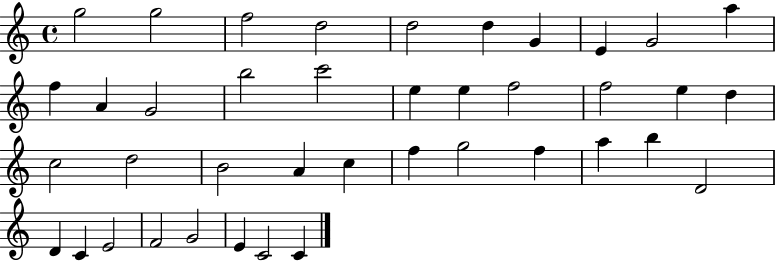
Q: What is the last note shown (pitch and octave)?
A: C4